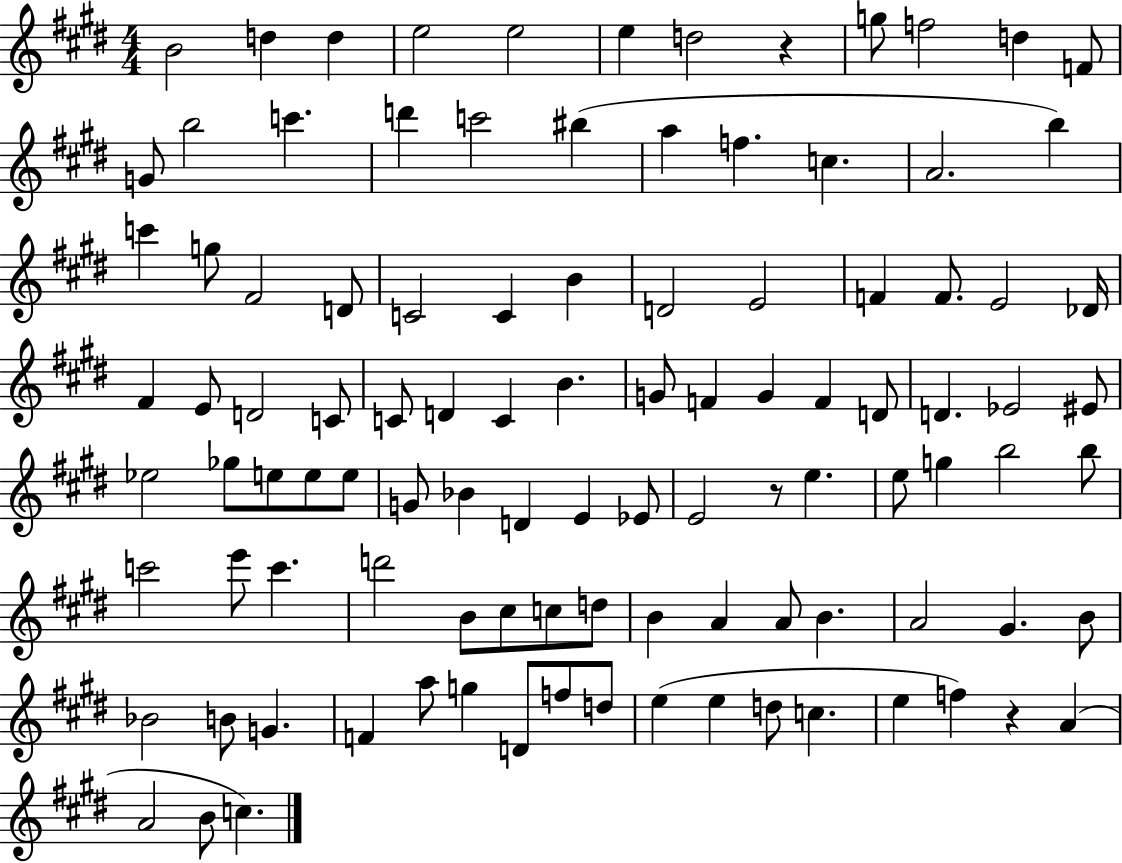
{
  \clef treble
  \numericTimeSignature
  \time 4/4
  \key e \major
  b'2 d''4 d''4 | e''2 e''2 | e''4 d''2 r4 | g''8 f''2 d''4 f'8 | \break g'8 b''2 c'''4. | d'''4 c'''2 bis''4( | a''4 f''4. c''4. | a'2. b''4) | \break c'''4 g''8 fis'2 d'8 | c'2 c'4 b'4 | d'2 e'2 | f'4 f'8. e'2 des'16 | \break fis'4 e'8 d'2 c'8 | c'8 d'4 c'4 b'4. | g'8 f'4 g'4 f'4 d'8 | d'4. ees'2 eis'8 | \break ees''2 ges''8 e''8 e''8 e''8 | g'8 bes'4 d'4 e'4 ees'8 | e'2 r8 e''4. | e''8 g''4 b''2 b''8 | \break c'''2 e'''8 c'''4. | d'''2 b'8 cis''8 c''8 d''8 | b'4 a'4 a'8 b'4. | a'2 gis'4. b'8 | \break bes'2 b'8 g'4. | f'4 a''8 g''4 d'8 f''8 d''8 | e''4( e''4 d''8 c''4. | e''4 f''4) r4 a'4( | \break a'2 b'8 c''4.) | \bar "|."
}